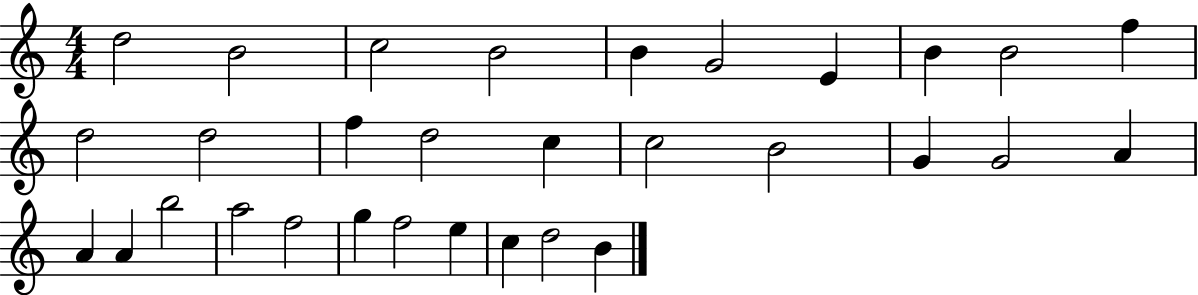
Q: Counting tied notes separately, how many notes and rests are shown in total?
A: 31